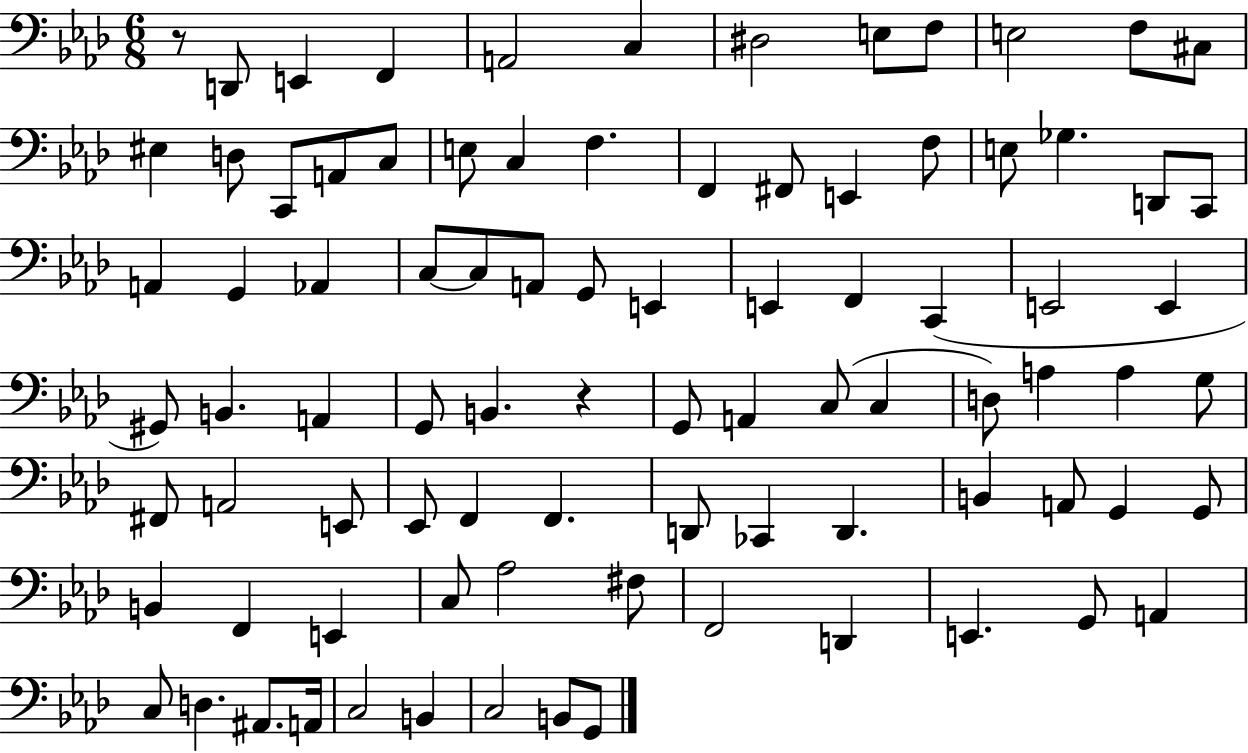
R/e D2/e E2/q F2/q A2/h C3/q D#3/h E3/e F3/e E3/h F3/e C#3/e E#3/q D3/e C2/e A2/e C3/e E3/e C3/q F3/q. F2/q F#2/e E2/q F3/e E3/e Gb3/q. D2/e C2/e A2/q G2/q Ab2/q C3/e C3/e A2/e G2/e E2/q E2/q F2/q C2/q E2/h E2/q G#2/e B2/q. A2/q G2/e B2/q. R/q G2/e A2/q C3/e C3/q D3/e A3/q A3/q G3/e F#2/e A2/h E2/e Eb2/e F2/q F2/q. D2/e Cb2/q D2/q. B2/q A2/e G2/q G2/e B2/q F2/q E2/q C3/e Ab3/h F#3/e F2/h D2/q E2/q. G2/e A2/q C3/e D3/q. A#2/e. A2/s C3/h B2/q C3/h B2/e G2/e